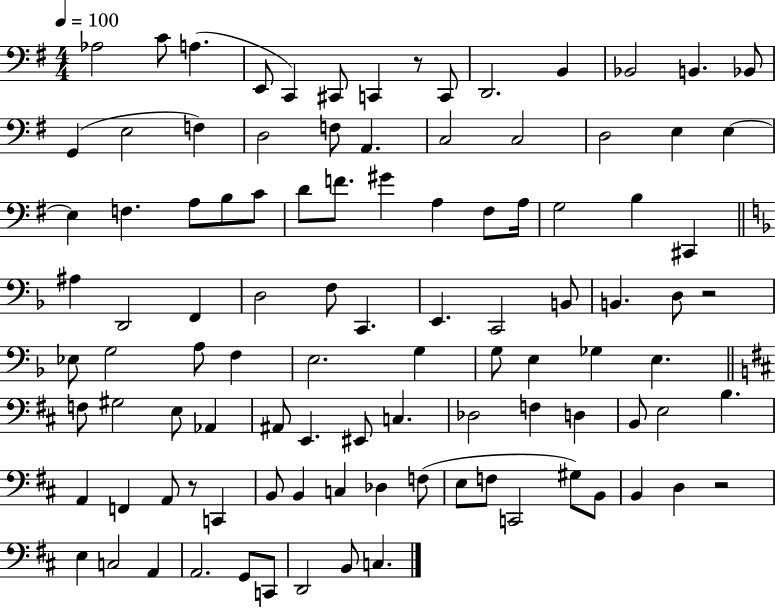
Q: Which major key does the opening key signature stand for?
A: G major